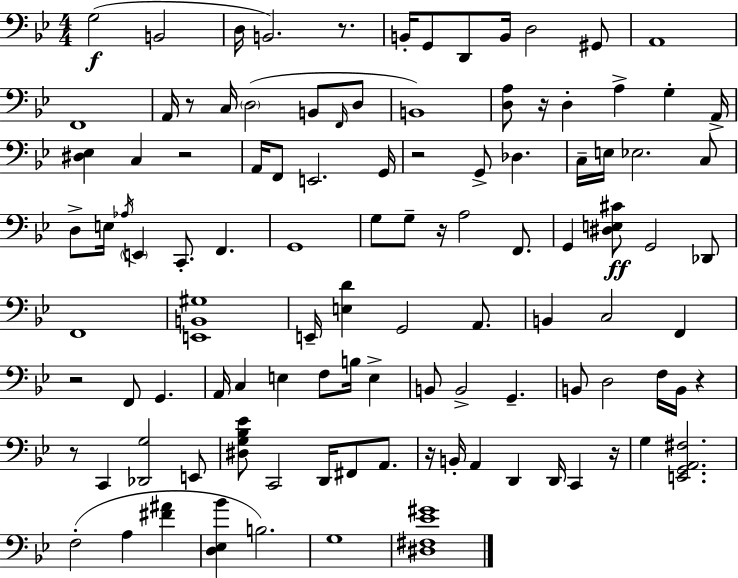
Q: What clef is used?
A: bass